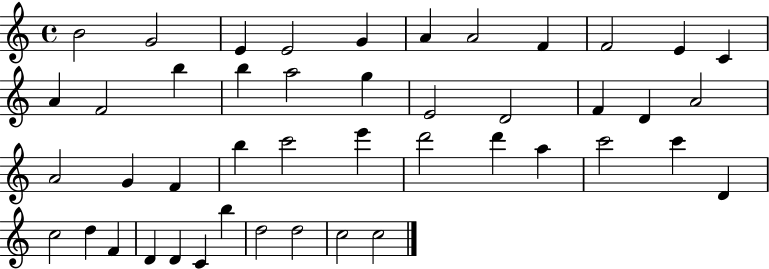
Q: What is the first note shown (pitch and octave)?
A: B4